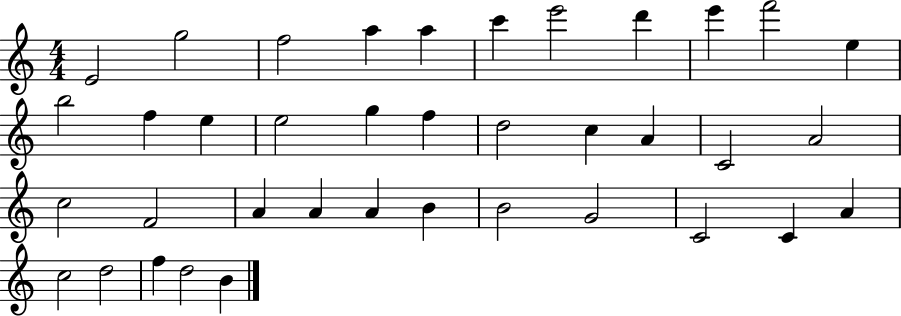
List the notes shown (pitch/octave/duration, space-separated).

E4/h G5/h F5/h A5/q A5/q C6/q E6/h D6/q E6/q F6/h E5/q B5/h F5/q E5/q E5/h G5/q F5/q D5/h C5/q A4/q C4/h A4/h C5/h F4/h A4/q A4/q A4/q B4/q B4/h G4/h C4/h C4/q A4/q C5/h D5/h F5/q D5/h B4/q